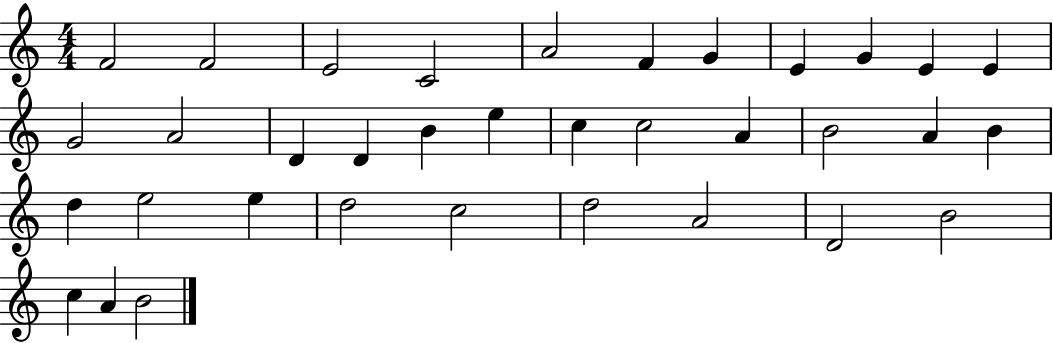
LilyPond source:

{
  \clef treble
  \numericTimeSignature
  \time 4/4
  \key c \major
  f'2 f'2 | e'2 c'2 | a'2 f'4 g'4 | e'4 g'4 e'4 e'4 | \break g'2 a'2 | d'4 d'4 b'4 e''4 | c''4 c''2 a'4 | b'2 a'4 b'4 | \break d''4 e''2 e''4 | d''2 c''2 | d''2 a'2 | d'2 b'2 | \break c''4 a'4 b'2 | \bar "|."
}